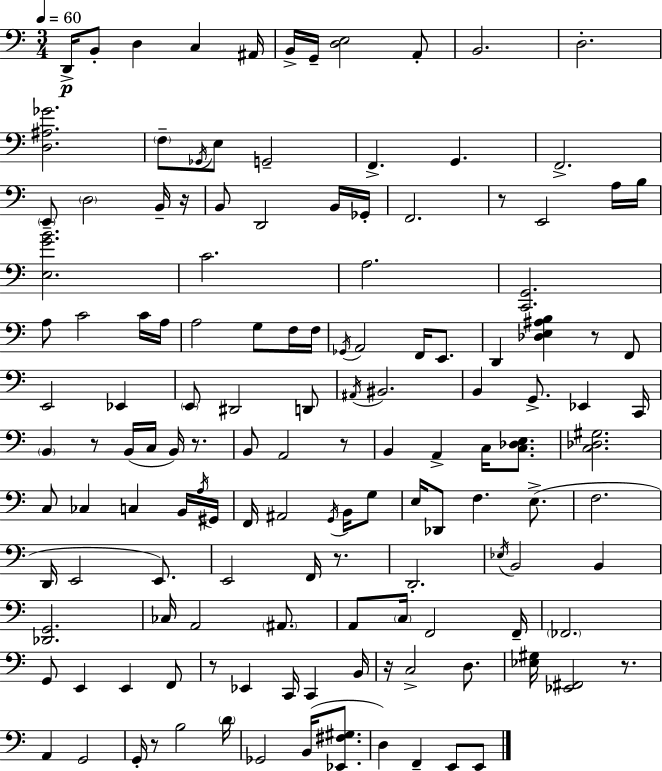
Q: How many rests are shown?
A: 11